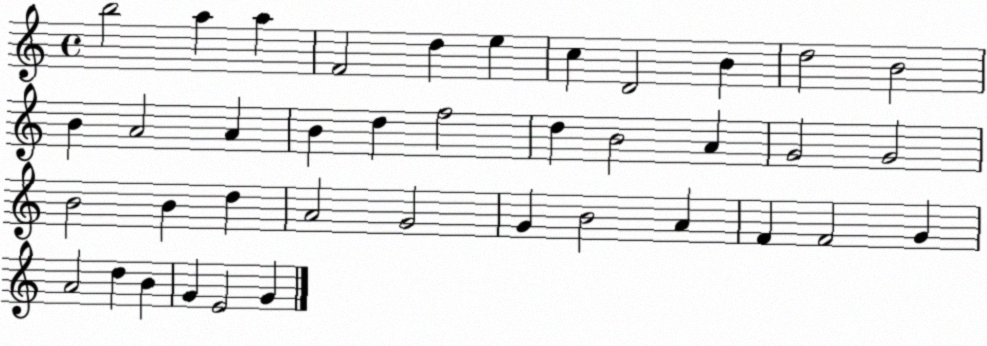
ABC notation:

X:1
T:
M:C
L:1/8
K:C
b4 a2 a2 | F4 d2 e2 | c2 D4 B2 | d4 B4 |
B2 A4 A2 | B2 d2 f4 | d2 B4 A2 | G4 G4 |
B4 B2 d2 | A4 G4 | G2 B4 A2 | F2 F4 G2 |
A4 d2 B2 | G2 E4 G2 |]